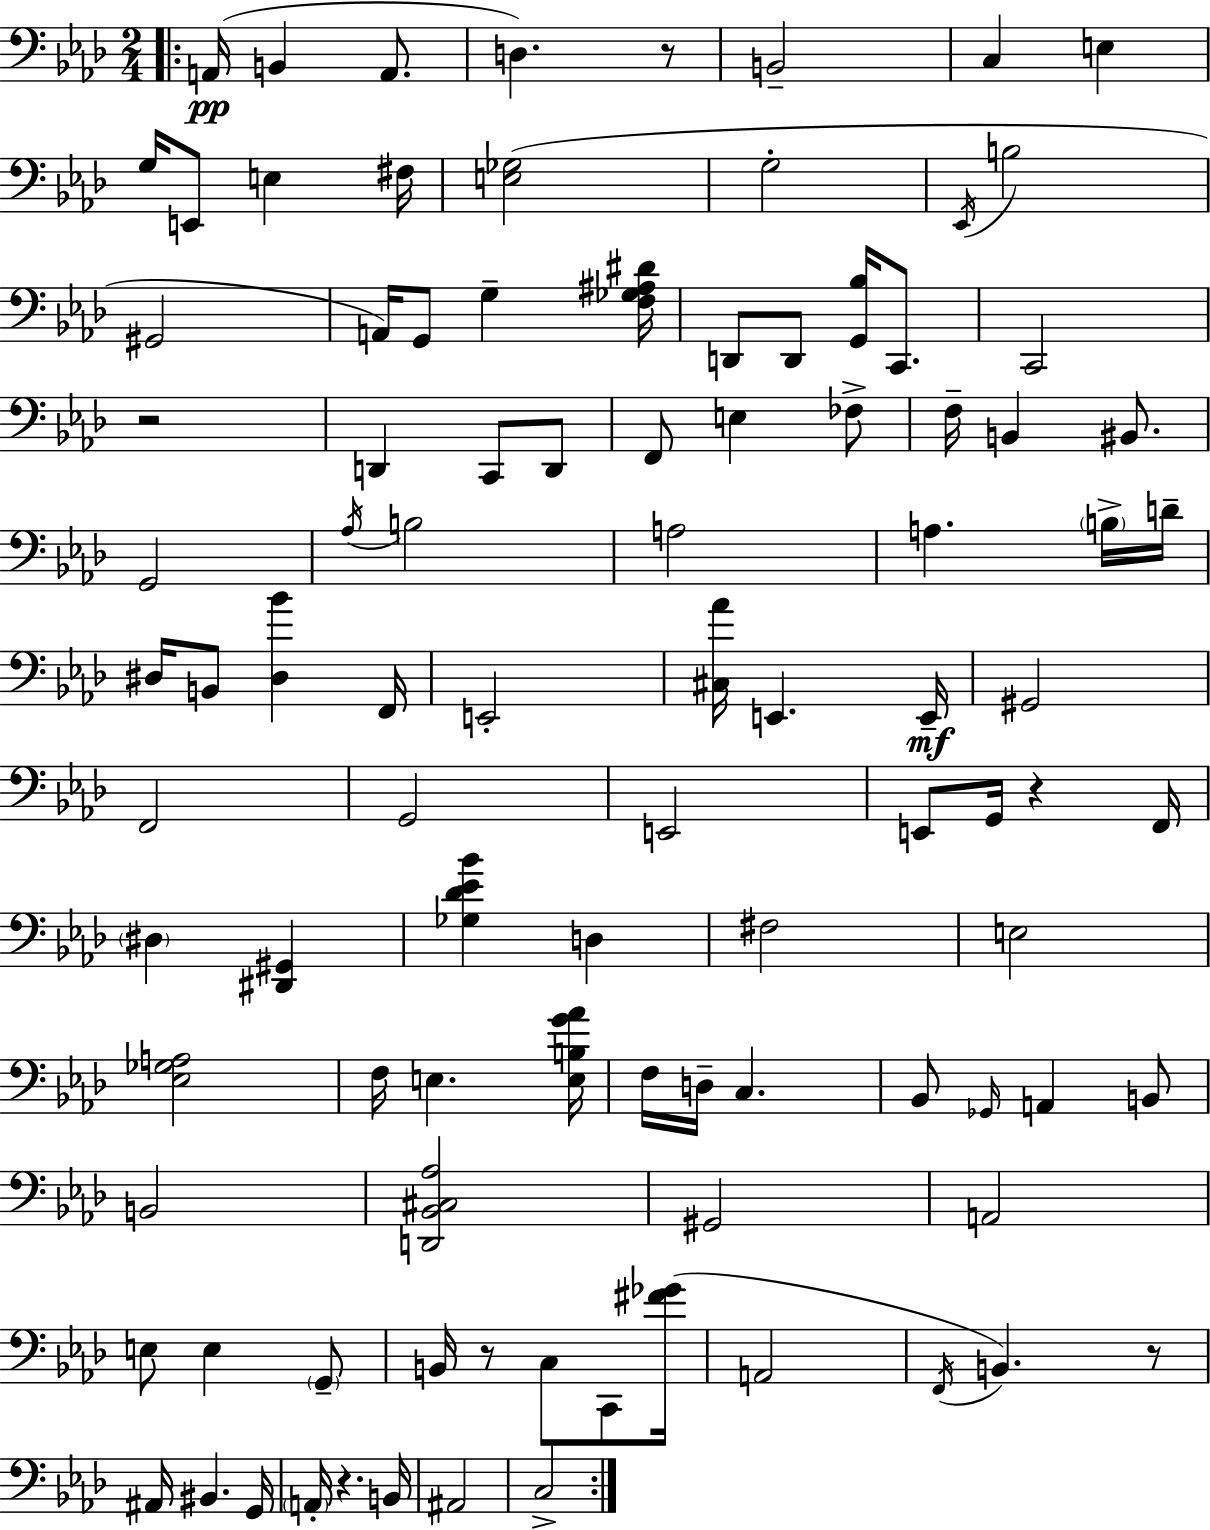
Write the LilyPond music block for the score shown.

{
  \clef bass
  \numericTimeSignature
  \time 2/4
  \key aes \major
  \repeat volta 2 { \bar ".|:" a,16(\pp b,4 a,8. | d4.) r8 | b,2-- | c4 e4 | \break g16 e,8 e4 fis16 | <e ges>2( | g2-. | \acciaccatura { ees,16 } b2 | \break gis,2 | a,16) g,8 g4-- <f ges ais dis'>16 | d,8 d,8 <g, bes>16 c,8. | c,2 | \break r2 | d,4 c,8 d,8 | f,8 e4 fes8-> | f16-- b,4 bis,8. | \break g,2 | \acciaccatura { aes16 } b2 | a2 | a4. \parenthesize b16-> d'16-- | \break dis16 b,8 <dis bes'>4 f,16 | e,2-. | <cis aes'>16 e,4. e,16--\mf | gis,2 | \break f,2 | g,2 | e,2 | e,8 g,16 r4 f,16 | \break \parenthesize dis4 <dis, gis,>4 | <ges des' ees' bes'>4 d4 | fis2 | e2 | \break <ees ges a>2 | f16 e4. <e b g' aes'>16 | f16 d16-- c4. | bes,8 \grace { ges,16 } a,4 b,8 | \break b,2 | <d, bes, cis aes>2 | gis,2 | a,2 | \break e8 e4 \parenthesize g,8-- | b,16 r8 c8 c,8 <fis' ges'>16( | a,2 | \acciaccatura { f,16 } b,4.) r8 | \break ais,16 bis,4. g,16 | \parenthesize a,16-. r4. b,16 | ais,2 | c2-> | \break }
}